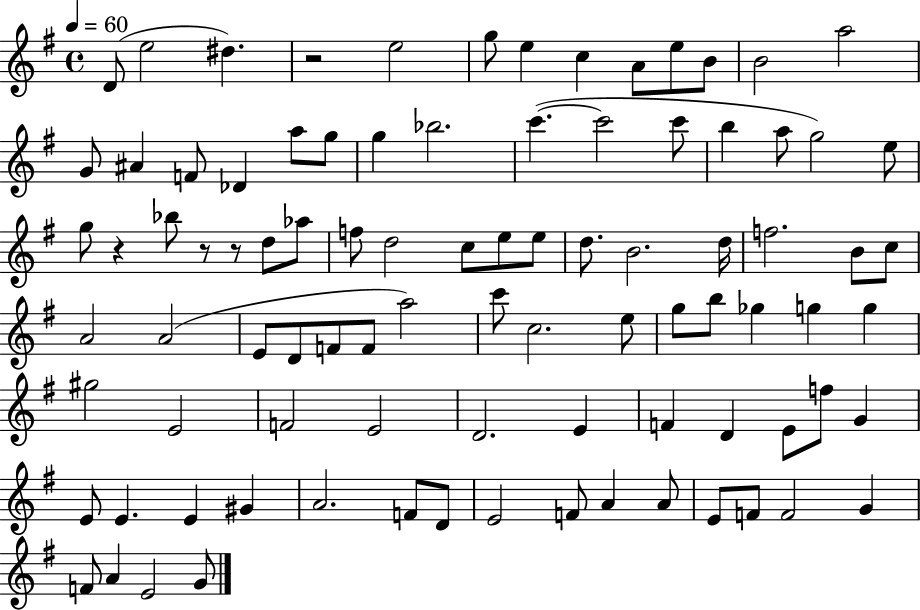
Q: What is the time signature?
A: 4/4